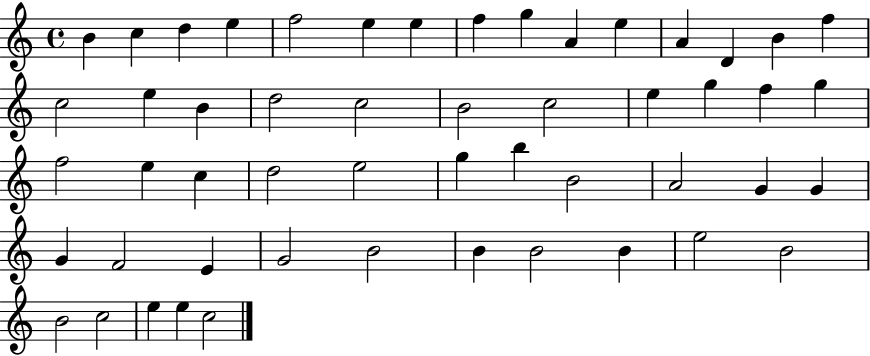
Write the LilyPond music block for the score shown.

{
  \clef treble
  \time 4/4
  \defaultTimeSignature
  \key c \major
  b'4 c''4 d''4 e''4 | f''2 e''4 e''4 | f''4 g''4 a'4 e''4 | a'4 d'4 b'4 f''4 | \break c''2 e''4 b'4 | d''2 c''2 | b'2 c''2 | e''4 g''4 f''4 g''4 | \break f''2 e''4 c''4 | d''2 e''2 | g''4 b''4 b'2 | a'2 g'4 g'4 | \break g'4 f'2 e'4 | g'2 b'2 | b'4 b'2 b'4 | e''2 b'2 | \break b'2 c''2 | e''4 e''4 c''2 | \bar "|."
}